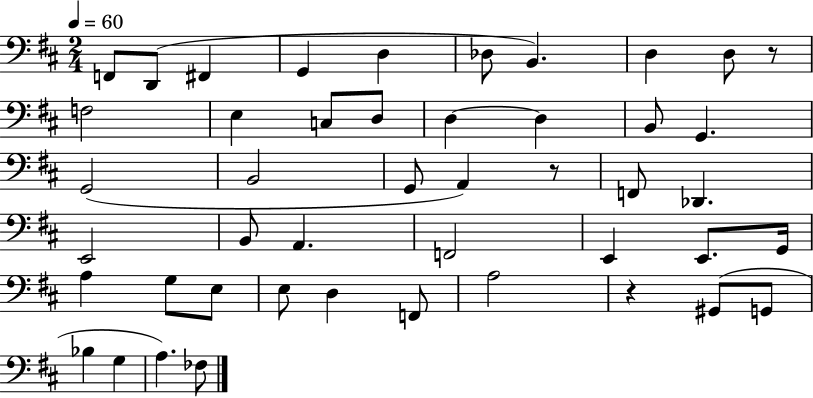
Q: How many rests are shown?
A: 3